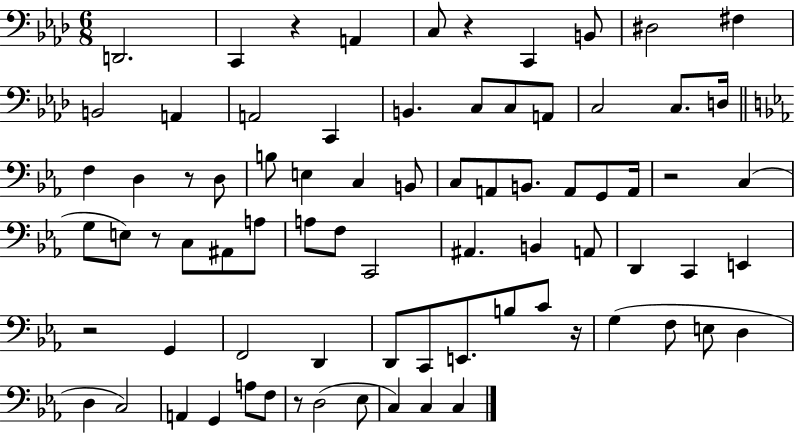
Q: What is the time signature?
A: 6/8